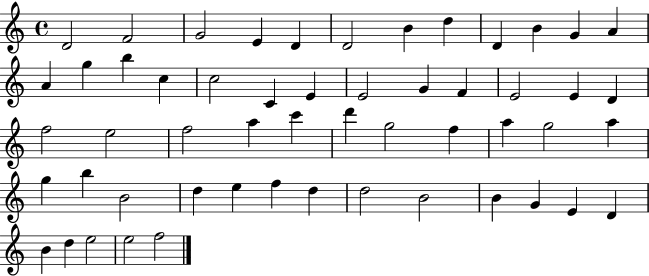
X:1
T:
M:C
L:1/8
K:C
D4 F4 | G4 E2 D2 | D4 B2 d2 | D2 B2 G2 A2 |
A2 g2 b2 c2 | c4 C2 E2 | E4 G2 F2 | E4 E2 D2 |
f4 e4 | f4 a2 c'2 | d'2 g4 f2 | a2 g4 a2 |
g2 b2 B4 | d2 e2 f2 d2 | d4 B4 | B2 G2 E2 D2 |
B2 d2 e4 | e4 f4 |]